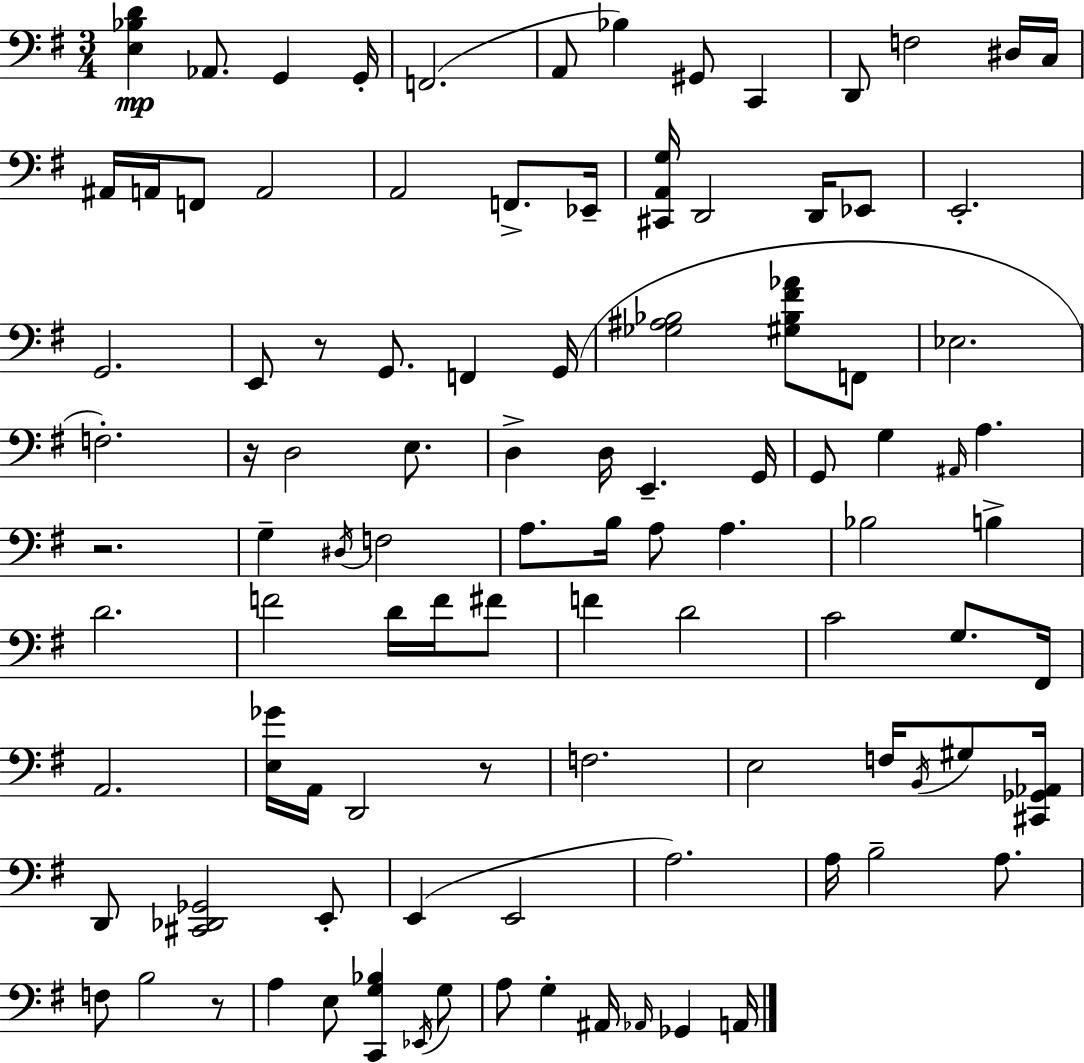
[E3,Bb3,D4]/q Ab2/e. G2/q G2/s F2/h. A2/e Bb3/q G#2/e C2/q D2/e F3/h D#3/s C3/s A#2/s A2/s F2/e A2/h A2/h F2/e. Eb2/s [C#2,A2,G3]/s D2/h D2/s Eb2/e E2/h. G2/h. E2/e R/e G2/e. F2/q G2/s [Gb3,A#3,Bb3]/h [G#3,Bb3,F#4,Ab4]/e F2/e Eb3/h. F3/h. R/s D3/h E3/e. D3/q D3/s E2/q. G2/s G2/e G3/q {A#2/s} A3/q. R/h. G3/q {D#3/s} F3/h A3/e. B3/s A3/e A3/q. Bb3/h B3/q D4/h. F4/h D4/s F4/s F#4/e F4/q D4/h C4/h G3/e. F#2/s A2/h. [E3,Gb4]/s A2/s D2/h R/e F3/h. E3/h F3/s {B2/s} G#3/e [C#2,Gb2,Ab2]/s D2/e [C#2,Db2,Gb2]/h E2/e E2/q E2/h A3/h. A3/s B3/h A3/e. F3/e B3/h R/e A3/q E3/e [C2,G3,Bb3]/q {Eb2/s} G3/e A3/e G3/q A#2/s {Ab2/s} Gb2/q A2/s